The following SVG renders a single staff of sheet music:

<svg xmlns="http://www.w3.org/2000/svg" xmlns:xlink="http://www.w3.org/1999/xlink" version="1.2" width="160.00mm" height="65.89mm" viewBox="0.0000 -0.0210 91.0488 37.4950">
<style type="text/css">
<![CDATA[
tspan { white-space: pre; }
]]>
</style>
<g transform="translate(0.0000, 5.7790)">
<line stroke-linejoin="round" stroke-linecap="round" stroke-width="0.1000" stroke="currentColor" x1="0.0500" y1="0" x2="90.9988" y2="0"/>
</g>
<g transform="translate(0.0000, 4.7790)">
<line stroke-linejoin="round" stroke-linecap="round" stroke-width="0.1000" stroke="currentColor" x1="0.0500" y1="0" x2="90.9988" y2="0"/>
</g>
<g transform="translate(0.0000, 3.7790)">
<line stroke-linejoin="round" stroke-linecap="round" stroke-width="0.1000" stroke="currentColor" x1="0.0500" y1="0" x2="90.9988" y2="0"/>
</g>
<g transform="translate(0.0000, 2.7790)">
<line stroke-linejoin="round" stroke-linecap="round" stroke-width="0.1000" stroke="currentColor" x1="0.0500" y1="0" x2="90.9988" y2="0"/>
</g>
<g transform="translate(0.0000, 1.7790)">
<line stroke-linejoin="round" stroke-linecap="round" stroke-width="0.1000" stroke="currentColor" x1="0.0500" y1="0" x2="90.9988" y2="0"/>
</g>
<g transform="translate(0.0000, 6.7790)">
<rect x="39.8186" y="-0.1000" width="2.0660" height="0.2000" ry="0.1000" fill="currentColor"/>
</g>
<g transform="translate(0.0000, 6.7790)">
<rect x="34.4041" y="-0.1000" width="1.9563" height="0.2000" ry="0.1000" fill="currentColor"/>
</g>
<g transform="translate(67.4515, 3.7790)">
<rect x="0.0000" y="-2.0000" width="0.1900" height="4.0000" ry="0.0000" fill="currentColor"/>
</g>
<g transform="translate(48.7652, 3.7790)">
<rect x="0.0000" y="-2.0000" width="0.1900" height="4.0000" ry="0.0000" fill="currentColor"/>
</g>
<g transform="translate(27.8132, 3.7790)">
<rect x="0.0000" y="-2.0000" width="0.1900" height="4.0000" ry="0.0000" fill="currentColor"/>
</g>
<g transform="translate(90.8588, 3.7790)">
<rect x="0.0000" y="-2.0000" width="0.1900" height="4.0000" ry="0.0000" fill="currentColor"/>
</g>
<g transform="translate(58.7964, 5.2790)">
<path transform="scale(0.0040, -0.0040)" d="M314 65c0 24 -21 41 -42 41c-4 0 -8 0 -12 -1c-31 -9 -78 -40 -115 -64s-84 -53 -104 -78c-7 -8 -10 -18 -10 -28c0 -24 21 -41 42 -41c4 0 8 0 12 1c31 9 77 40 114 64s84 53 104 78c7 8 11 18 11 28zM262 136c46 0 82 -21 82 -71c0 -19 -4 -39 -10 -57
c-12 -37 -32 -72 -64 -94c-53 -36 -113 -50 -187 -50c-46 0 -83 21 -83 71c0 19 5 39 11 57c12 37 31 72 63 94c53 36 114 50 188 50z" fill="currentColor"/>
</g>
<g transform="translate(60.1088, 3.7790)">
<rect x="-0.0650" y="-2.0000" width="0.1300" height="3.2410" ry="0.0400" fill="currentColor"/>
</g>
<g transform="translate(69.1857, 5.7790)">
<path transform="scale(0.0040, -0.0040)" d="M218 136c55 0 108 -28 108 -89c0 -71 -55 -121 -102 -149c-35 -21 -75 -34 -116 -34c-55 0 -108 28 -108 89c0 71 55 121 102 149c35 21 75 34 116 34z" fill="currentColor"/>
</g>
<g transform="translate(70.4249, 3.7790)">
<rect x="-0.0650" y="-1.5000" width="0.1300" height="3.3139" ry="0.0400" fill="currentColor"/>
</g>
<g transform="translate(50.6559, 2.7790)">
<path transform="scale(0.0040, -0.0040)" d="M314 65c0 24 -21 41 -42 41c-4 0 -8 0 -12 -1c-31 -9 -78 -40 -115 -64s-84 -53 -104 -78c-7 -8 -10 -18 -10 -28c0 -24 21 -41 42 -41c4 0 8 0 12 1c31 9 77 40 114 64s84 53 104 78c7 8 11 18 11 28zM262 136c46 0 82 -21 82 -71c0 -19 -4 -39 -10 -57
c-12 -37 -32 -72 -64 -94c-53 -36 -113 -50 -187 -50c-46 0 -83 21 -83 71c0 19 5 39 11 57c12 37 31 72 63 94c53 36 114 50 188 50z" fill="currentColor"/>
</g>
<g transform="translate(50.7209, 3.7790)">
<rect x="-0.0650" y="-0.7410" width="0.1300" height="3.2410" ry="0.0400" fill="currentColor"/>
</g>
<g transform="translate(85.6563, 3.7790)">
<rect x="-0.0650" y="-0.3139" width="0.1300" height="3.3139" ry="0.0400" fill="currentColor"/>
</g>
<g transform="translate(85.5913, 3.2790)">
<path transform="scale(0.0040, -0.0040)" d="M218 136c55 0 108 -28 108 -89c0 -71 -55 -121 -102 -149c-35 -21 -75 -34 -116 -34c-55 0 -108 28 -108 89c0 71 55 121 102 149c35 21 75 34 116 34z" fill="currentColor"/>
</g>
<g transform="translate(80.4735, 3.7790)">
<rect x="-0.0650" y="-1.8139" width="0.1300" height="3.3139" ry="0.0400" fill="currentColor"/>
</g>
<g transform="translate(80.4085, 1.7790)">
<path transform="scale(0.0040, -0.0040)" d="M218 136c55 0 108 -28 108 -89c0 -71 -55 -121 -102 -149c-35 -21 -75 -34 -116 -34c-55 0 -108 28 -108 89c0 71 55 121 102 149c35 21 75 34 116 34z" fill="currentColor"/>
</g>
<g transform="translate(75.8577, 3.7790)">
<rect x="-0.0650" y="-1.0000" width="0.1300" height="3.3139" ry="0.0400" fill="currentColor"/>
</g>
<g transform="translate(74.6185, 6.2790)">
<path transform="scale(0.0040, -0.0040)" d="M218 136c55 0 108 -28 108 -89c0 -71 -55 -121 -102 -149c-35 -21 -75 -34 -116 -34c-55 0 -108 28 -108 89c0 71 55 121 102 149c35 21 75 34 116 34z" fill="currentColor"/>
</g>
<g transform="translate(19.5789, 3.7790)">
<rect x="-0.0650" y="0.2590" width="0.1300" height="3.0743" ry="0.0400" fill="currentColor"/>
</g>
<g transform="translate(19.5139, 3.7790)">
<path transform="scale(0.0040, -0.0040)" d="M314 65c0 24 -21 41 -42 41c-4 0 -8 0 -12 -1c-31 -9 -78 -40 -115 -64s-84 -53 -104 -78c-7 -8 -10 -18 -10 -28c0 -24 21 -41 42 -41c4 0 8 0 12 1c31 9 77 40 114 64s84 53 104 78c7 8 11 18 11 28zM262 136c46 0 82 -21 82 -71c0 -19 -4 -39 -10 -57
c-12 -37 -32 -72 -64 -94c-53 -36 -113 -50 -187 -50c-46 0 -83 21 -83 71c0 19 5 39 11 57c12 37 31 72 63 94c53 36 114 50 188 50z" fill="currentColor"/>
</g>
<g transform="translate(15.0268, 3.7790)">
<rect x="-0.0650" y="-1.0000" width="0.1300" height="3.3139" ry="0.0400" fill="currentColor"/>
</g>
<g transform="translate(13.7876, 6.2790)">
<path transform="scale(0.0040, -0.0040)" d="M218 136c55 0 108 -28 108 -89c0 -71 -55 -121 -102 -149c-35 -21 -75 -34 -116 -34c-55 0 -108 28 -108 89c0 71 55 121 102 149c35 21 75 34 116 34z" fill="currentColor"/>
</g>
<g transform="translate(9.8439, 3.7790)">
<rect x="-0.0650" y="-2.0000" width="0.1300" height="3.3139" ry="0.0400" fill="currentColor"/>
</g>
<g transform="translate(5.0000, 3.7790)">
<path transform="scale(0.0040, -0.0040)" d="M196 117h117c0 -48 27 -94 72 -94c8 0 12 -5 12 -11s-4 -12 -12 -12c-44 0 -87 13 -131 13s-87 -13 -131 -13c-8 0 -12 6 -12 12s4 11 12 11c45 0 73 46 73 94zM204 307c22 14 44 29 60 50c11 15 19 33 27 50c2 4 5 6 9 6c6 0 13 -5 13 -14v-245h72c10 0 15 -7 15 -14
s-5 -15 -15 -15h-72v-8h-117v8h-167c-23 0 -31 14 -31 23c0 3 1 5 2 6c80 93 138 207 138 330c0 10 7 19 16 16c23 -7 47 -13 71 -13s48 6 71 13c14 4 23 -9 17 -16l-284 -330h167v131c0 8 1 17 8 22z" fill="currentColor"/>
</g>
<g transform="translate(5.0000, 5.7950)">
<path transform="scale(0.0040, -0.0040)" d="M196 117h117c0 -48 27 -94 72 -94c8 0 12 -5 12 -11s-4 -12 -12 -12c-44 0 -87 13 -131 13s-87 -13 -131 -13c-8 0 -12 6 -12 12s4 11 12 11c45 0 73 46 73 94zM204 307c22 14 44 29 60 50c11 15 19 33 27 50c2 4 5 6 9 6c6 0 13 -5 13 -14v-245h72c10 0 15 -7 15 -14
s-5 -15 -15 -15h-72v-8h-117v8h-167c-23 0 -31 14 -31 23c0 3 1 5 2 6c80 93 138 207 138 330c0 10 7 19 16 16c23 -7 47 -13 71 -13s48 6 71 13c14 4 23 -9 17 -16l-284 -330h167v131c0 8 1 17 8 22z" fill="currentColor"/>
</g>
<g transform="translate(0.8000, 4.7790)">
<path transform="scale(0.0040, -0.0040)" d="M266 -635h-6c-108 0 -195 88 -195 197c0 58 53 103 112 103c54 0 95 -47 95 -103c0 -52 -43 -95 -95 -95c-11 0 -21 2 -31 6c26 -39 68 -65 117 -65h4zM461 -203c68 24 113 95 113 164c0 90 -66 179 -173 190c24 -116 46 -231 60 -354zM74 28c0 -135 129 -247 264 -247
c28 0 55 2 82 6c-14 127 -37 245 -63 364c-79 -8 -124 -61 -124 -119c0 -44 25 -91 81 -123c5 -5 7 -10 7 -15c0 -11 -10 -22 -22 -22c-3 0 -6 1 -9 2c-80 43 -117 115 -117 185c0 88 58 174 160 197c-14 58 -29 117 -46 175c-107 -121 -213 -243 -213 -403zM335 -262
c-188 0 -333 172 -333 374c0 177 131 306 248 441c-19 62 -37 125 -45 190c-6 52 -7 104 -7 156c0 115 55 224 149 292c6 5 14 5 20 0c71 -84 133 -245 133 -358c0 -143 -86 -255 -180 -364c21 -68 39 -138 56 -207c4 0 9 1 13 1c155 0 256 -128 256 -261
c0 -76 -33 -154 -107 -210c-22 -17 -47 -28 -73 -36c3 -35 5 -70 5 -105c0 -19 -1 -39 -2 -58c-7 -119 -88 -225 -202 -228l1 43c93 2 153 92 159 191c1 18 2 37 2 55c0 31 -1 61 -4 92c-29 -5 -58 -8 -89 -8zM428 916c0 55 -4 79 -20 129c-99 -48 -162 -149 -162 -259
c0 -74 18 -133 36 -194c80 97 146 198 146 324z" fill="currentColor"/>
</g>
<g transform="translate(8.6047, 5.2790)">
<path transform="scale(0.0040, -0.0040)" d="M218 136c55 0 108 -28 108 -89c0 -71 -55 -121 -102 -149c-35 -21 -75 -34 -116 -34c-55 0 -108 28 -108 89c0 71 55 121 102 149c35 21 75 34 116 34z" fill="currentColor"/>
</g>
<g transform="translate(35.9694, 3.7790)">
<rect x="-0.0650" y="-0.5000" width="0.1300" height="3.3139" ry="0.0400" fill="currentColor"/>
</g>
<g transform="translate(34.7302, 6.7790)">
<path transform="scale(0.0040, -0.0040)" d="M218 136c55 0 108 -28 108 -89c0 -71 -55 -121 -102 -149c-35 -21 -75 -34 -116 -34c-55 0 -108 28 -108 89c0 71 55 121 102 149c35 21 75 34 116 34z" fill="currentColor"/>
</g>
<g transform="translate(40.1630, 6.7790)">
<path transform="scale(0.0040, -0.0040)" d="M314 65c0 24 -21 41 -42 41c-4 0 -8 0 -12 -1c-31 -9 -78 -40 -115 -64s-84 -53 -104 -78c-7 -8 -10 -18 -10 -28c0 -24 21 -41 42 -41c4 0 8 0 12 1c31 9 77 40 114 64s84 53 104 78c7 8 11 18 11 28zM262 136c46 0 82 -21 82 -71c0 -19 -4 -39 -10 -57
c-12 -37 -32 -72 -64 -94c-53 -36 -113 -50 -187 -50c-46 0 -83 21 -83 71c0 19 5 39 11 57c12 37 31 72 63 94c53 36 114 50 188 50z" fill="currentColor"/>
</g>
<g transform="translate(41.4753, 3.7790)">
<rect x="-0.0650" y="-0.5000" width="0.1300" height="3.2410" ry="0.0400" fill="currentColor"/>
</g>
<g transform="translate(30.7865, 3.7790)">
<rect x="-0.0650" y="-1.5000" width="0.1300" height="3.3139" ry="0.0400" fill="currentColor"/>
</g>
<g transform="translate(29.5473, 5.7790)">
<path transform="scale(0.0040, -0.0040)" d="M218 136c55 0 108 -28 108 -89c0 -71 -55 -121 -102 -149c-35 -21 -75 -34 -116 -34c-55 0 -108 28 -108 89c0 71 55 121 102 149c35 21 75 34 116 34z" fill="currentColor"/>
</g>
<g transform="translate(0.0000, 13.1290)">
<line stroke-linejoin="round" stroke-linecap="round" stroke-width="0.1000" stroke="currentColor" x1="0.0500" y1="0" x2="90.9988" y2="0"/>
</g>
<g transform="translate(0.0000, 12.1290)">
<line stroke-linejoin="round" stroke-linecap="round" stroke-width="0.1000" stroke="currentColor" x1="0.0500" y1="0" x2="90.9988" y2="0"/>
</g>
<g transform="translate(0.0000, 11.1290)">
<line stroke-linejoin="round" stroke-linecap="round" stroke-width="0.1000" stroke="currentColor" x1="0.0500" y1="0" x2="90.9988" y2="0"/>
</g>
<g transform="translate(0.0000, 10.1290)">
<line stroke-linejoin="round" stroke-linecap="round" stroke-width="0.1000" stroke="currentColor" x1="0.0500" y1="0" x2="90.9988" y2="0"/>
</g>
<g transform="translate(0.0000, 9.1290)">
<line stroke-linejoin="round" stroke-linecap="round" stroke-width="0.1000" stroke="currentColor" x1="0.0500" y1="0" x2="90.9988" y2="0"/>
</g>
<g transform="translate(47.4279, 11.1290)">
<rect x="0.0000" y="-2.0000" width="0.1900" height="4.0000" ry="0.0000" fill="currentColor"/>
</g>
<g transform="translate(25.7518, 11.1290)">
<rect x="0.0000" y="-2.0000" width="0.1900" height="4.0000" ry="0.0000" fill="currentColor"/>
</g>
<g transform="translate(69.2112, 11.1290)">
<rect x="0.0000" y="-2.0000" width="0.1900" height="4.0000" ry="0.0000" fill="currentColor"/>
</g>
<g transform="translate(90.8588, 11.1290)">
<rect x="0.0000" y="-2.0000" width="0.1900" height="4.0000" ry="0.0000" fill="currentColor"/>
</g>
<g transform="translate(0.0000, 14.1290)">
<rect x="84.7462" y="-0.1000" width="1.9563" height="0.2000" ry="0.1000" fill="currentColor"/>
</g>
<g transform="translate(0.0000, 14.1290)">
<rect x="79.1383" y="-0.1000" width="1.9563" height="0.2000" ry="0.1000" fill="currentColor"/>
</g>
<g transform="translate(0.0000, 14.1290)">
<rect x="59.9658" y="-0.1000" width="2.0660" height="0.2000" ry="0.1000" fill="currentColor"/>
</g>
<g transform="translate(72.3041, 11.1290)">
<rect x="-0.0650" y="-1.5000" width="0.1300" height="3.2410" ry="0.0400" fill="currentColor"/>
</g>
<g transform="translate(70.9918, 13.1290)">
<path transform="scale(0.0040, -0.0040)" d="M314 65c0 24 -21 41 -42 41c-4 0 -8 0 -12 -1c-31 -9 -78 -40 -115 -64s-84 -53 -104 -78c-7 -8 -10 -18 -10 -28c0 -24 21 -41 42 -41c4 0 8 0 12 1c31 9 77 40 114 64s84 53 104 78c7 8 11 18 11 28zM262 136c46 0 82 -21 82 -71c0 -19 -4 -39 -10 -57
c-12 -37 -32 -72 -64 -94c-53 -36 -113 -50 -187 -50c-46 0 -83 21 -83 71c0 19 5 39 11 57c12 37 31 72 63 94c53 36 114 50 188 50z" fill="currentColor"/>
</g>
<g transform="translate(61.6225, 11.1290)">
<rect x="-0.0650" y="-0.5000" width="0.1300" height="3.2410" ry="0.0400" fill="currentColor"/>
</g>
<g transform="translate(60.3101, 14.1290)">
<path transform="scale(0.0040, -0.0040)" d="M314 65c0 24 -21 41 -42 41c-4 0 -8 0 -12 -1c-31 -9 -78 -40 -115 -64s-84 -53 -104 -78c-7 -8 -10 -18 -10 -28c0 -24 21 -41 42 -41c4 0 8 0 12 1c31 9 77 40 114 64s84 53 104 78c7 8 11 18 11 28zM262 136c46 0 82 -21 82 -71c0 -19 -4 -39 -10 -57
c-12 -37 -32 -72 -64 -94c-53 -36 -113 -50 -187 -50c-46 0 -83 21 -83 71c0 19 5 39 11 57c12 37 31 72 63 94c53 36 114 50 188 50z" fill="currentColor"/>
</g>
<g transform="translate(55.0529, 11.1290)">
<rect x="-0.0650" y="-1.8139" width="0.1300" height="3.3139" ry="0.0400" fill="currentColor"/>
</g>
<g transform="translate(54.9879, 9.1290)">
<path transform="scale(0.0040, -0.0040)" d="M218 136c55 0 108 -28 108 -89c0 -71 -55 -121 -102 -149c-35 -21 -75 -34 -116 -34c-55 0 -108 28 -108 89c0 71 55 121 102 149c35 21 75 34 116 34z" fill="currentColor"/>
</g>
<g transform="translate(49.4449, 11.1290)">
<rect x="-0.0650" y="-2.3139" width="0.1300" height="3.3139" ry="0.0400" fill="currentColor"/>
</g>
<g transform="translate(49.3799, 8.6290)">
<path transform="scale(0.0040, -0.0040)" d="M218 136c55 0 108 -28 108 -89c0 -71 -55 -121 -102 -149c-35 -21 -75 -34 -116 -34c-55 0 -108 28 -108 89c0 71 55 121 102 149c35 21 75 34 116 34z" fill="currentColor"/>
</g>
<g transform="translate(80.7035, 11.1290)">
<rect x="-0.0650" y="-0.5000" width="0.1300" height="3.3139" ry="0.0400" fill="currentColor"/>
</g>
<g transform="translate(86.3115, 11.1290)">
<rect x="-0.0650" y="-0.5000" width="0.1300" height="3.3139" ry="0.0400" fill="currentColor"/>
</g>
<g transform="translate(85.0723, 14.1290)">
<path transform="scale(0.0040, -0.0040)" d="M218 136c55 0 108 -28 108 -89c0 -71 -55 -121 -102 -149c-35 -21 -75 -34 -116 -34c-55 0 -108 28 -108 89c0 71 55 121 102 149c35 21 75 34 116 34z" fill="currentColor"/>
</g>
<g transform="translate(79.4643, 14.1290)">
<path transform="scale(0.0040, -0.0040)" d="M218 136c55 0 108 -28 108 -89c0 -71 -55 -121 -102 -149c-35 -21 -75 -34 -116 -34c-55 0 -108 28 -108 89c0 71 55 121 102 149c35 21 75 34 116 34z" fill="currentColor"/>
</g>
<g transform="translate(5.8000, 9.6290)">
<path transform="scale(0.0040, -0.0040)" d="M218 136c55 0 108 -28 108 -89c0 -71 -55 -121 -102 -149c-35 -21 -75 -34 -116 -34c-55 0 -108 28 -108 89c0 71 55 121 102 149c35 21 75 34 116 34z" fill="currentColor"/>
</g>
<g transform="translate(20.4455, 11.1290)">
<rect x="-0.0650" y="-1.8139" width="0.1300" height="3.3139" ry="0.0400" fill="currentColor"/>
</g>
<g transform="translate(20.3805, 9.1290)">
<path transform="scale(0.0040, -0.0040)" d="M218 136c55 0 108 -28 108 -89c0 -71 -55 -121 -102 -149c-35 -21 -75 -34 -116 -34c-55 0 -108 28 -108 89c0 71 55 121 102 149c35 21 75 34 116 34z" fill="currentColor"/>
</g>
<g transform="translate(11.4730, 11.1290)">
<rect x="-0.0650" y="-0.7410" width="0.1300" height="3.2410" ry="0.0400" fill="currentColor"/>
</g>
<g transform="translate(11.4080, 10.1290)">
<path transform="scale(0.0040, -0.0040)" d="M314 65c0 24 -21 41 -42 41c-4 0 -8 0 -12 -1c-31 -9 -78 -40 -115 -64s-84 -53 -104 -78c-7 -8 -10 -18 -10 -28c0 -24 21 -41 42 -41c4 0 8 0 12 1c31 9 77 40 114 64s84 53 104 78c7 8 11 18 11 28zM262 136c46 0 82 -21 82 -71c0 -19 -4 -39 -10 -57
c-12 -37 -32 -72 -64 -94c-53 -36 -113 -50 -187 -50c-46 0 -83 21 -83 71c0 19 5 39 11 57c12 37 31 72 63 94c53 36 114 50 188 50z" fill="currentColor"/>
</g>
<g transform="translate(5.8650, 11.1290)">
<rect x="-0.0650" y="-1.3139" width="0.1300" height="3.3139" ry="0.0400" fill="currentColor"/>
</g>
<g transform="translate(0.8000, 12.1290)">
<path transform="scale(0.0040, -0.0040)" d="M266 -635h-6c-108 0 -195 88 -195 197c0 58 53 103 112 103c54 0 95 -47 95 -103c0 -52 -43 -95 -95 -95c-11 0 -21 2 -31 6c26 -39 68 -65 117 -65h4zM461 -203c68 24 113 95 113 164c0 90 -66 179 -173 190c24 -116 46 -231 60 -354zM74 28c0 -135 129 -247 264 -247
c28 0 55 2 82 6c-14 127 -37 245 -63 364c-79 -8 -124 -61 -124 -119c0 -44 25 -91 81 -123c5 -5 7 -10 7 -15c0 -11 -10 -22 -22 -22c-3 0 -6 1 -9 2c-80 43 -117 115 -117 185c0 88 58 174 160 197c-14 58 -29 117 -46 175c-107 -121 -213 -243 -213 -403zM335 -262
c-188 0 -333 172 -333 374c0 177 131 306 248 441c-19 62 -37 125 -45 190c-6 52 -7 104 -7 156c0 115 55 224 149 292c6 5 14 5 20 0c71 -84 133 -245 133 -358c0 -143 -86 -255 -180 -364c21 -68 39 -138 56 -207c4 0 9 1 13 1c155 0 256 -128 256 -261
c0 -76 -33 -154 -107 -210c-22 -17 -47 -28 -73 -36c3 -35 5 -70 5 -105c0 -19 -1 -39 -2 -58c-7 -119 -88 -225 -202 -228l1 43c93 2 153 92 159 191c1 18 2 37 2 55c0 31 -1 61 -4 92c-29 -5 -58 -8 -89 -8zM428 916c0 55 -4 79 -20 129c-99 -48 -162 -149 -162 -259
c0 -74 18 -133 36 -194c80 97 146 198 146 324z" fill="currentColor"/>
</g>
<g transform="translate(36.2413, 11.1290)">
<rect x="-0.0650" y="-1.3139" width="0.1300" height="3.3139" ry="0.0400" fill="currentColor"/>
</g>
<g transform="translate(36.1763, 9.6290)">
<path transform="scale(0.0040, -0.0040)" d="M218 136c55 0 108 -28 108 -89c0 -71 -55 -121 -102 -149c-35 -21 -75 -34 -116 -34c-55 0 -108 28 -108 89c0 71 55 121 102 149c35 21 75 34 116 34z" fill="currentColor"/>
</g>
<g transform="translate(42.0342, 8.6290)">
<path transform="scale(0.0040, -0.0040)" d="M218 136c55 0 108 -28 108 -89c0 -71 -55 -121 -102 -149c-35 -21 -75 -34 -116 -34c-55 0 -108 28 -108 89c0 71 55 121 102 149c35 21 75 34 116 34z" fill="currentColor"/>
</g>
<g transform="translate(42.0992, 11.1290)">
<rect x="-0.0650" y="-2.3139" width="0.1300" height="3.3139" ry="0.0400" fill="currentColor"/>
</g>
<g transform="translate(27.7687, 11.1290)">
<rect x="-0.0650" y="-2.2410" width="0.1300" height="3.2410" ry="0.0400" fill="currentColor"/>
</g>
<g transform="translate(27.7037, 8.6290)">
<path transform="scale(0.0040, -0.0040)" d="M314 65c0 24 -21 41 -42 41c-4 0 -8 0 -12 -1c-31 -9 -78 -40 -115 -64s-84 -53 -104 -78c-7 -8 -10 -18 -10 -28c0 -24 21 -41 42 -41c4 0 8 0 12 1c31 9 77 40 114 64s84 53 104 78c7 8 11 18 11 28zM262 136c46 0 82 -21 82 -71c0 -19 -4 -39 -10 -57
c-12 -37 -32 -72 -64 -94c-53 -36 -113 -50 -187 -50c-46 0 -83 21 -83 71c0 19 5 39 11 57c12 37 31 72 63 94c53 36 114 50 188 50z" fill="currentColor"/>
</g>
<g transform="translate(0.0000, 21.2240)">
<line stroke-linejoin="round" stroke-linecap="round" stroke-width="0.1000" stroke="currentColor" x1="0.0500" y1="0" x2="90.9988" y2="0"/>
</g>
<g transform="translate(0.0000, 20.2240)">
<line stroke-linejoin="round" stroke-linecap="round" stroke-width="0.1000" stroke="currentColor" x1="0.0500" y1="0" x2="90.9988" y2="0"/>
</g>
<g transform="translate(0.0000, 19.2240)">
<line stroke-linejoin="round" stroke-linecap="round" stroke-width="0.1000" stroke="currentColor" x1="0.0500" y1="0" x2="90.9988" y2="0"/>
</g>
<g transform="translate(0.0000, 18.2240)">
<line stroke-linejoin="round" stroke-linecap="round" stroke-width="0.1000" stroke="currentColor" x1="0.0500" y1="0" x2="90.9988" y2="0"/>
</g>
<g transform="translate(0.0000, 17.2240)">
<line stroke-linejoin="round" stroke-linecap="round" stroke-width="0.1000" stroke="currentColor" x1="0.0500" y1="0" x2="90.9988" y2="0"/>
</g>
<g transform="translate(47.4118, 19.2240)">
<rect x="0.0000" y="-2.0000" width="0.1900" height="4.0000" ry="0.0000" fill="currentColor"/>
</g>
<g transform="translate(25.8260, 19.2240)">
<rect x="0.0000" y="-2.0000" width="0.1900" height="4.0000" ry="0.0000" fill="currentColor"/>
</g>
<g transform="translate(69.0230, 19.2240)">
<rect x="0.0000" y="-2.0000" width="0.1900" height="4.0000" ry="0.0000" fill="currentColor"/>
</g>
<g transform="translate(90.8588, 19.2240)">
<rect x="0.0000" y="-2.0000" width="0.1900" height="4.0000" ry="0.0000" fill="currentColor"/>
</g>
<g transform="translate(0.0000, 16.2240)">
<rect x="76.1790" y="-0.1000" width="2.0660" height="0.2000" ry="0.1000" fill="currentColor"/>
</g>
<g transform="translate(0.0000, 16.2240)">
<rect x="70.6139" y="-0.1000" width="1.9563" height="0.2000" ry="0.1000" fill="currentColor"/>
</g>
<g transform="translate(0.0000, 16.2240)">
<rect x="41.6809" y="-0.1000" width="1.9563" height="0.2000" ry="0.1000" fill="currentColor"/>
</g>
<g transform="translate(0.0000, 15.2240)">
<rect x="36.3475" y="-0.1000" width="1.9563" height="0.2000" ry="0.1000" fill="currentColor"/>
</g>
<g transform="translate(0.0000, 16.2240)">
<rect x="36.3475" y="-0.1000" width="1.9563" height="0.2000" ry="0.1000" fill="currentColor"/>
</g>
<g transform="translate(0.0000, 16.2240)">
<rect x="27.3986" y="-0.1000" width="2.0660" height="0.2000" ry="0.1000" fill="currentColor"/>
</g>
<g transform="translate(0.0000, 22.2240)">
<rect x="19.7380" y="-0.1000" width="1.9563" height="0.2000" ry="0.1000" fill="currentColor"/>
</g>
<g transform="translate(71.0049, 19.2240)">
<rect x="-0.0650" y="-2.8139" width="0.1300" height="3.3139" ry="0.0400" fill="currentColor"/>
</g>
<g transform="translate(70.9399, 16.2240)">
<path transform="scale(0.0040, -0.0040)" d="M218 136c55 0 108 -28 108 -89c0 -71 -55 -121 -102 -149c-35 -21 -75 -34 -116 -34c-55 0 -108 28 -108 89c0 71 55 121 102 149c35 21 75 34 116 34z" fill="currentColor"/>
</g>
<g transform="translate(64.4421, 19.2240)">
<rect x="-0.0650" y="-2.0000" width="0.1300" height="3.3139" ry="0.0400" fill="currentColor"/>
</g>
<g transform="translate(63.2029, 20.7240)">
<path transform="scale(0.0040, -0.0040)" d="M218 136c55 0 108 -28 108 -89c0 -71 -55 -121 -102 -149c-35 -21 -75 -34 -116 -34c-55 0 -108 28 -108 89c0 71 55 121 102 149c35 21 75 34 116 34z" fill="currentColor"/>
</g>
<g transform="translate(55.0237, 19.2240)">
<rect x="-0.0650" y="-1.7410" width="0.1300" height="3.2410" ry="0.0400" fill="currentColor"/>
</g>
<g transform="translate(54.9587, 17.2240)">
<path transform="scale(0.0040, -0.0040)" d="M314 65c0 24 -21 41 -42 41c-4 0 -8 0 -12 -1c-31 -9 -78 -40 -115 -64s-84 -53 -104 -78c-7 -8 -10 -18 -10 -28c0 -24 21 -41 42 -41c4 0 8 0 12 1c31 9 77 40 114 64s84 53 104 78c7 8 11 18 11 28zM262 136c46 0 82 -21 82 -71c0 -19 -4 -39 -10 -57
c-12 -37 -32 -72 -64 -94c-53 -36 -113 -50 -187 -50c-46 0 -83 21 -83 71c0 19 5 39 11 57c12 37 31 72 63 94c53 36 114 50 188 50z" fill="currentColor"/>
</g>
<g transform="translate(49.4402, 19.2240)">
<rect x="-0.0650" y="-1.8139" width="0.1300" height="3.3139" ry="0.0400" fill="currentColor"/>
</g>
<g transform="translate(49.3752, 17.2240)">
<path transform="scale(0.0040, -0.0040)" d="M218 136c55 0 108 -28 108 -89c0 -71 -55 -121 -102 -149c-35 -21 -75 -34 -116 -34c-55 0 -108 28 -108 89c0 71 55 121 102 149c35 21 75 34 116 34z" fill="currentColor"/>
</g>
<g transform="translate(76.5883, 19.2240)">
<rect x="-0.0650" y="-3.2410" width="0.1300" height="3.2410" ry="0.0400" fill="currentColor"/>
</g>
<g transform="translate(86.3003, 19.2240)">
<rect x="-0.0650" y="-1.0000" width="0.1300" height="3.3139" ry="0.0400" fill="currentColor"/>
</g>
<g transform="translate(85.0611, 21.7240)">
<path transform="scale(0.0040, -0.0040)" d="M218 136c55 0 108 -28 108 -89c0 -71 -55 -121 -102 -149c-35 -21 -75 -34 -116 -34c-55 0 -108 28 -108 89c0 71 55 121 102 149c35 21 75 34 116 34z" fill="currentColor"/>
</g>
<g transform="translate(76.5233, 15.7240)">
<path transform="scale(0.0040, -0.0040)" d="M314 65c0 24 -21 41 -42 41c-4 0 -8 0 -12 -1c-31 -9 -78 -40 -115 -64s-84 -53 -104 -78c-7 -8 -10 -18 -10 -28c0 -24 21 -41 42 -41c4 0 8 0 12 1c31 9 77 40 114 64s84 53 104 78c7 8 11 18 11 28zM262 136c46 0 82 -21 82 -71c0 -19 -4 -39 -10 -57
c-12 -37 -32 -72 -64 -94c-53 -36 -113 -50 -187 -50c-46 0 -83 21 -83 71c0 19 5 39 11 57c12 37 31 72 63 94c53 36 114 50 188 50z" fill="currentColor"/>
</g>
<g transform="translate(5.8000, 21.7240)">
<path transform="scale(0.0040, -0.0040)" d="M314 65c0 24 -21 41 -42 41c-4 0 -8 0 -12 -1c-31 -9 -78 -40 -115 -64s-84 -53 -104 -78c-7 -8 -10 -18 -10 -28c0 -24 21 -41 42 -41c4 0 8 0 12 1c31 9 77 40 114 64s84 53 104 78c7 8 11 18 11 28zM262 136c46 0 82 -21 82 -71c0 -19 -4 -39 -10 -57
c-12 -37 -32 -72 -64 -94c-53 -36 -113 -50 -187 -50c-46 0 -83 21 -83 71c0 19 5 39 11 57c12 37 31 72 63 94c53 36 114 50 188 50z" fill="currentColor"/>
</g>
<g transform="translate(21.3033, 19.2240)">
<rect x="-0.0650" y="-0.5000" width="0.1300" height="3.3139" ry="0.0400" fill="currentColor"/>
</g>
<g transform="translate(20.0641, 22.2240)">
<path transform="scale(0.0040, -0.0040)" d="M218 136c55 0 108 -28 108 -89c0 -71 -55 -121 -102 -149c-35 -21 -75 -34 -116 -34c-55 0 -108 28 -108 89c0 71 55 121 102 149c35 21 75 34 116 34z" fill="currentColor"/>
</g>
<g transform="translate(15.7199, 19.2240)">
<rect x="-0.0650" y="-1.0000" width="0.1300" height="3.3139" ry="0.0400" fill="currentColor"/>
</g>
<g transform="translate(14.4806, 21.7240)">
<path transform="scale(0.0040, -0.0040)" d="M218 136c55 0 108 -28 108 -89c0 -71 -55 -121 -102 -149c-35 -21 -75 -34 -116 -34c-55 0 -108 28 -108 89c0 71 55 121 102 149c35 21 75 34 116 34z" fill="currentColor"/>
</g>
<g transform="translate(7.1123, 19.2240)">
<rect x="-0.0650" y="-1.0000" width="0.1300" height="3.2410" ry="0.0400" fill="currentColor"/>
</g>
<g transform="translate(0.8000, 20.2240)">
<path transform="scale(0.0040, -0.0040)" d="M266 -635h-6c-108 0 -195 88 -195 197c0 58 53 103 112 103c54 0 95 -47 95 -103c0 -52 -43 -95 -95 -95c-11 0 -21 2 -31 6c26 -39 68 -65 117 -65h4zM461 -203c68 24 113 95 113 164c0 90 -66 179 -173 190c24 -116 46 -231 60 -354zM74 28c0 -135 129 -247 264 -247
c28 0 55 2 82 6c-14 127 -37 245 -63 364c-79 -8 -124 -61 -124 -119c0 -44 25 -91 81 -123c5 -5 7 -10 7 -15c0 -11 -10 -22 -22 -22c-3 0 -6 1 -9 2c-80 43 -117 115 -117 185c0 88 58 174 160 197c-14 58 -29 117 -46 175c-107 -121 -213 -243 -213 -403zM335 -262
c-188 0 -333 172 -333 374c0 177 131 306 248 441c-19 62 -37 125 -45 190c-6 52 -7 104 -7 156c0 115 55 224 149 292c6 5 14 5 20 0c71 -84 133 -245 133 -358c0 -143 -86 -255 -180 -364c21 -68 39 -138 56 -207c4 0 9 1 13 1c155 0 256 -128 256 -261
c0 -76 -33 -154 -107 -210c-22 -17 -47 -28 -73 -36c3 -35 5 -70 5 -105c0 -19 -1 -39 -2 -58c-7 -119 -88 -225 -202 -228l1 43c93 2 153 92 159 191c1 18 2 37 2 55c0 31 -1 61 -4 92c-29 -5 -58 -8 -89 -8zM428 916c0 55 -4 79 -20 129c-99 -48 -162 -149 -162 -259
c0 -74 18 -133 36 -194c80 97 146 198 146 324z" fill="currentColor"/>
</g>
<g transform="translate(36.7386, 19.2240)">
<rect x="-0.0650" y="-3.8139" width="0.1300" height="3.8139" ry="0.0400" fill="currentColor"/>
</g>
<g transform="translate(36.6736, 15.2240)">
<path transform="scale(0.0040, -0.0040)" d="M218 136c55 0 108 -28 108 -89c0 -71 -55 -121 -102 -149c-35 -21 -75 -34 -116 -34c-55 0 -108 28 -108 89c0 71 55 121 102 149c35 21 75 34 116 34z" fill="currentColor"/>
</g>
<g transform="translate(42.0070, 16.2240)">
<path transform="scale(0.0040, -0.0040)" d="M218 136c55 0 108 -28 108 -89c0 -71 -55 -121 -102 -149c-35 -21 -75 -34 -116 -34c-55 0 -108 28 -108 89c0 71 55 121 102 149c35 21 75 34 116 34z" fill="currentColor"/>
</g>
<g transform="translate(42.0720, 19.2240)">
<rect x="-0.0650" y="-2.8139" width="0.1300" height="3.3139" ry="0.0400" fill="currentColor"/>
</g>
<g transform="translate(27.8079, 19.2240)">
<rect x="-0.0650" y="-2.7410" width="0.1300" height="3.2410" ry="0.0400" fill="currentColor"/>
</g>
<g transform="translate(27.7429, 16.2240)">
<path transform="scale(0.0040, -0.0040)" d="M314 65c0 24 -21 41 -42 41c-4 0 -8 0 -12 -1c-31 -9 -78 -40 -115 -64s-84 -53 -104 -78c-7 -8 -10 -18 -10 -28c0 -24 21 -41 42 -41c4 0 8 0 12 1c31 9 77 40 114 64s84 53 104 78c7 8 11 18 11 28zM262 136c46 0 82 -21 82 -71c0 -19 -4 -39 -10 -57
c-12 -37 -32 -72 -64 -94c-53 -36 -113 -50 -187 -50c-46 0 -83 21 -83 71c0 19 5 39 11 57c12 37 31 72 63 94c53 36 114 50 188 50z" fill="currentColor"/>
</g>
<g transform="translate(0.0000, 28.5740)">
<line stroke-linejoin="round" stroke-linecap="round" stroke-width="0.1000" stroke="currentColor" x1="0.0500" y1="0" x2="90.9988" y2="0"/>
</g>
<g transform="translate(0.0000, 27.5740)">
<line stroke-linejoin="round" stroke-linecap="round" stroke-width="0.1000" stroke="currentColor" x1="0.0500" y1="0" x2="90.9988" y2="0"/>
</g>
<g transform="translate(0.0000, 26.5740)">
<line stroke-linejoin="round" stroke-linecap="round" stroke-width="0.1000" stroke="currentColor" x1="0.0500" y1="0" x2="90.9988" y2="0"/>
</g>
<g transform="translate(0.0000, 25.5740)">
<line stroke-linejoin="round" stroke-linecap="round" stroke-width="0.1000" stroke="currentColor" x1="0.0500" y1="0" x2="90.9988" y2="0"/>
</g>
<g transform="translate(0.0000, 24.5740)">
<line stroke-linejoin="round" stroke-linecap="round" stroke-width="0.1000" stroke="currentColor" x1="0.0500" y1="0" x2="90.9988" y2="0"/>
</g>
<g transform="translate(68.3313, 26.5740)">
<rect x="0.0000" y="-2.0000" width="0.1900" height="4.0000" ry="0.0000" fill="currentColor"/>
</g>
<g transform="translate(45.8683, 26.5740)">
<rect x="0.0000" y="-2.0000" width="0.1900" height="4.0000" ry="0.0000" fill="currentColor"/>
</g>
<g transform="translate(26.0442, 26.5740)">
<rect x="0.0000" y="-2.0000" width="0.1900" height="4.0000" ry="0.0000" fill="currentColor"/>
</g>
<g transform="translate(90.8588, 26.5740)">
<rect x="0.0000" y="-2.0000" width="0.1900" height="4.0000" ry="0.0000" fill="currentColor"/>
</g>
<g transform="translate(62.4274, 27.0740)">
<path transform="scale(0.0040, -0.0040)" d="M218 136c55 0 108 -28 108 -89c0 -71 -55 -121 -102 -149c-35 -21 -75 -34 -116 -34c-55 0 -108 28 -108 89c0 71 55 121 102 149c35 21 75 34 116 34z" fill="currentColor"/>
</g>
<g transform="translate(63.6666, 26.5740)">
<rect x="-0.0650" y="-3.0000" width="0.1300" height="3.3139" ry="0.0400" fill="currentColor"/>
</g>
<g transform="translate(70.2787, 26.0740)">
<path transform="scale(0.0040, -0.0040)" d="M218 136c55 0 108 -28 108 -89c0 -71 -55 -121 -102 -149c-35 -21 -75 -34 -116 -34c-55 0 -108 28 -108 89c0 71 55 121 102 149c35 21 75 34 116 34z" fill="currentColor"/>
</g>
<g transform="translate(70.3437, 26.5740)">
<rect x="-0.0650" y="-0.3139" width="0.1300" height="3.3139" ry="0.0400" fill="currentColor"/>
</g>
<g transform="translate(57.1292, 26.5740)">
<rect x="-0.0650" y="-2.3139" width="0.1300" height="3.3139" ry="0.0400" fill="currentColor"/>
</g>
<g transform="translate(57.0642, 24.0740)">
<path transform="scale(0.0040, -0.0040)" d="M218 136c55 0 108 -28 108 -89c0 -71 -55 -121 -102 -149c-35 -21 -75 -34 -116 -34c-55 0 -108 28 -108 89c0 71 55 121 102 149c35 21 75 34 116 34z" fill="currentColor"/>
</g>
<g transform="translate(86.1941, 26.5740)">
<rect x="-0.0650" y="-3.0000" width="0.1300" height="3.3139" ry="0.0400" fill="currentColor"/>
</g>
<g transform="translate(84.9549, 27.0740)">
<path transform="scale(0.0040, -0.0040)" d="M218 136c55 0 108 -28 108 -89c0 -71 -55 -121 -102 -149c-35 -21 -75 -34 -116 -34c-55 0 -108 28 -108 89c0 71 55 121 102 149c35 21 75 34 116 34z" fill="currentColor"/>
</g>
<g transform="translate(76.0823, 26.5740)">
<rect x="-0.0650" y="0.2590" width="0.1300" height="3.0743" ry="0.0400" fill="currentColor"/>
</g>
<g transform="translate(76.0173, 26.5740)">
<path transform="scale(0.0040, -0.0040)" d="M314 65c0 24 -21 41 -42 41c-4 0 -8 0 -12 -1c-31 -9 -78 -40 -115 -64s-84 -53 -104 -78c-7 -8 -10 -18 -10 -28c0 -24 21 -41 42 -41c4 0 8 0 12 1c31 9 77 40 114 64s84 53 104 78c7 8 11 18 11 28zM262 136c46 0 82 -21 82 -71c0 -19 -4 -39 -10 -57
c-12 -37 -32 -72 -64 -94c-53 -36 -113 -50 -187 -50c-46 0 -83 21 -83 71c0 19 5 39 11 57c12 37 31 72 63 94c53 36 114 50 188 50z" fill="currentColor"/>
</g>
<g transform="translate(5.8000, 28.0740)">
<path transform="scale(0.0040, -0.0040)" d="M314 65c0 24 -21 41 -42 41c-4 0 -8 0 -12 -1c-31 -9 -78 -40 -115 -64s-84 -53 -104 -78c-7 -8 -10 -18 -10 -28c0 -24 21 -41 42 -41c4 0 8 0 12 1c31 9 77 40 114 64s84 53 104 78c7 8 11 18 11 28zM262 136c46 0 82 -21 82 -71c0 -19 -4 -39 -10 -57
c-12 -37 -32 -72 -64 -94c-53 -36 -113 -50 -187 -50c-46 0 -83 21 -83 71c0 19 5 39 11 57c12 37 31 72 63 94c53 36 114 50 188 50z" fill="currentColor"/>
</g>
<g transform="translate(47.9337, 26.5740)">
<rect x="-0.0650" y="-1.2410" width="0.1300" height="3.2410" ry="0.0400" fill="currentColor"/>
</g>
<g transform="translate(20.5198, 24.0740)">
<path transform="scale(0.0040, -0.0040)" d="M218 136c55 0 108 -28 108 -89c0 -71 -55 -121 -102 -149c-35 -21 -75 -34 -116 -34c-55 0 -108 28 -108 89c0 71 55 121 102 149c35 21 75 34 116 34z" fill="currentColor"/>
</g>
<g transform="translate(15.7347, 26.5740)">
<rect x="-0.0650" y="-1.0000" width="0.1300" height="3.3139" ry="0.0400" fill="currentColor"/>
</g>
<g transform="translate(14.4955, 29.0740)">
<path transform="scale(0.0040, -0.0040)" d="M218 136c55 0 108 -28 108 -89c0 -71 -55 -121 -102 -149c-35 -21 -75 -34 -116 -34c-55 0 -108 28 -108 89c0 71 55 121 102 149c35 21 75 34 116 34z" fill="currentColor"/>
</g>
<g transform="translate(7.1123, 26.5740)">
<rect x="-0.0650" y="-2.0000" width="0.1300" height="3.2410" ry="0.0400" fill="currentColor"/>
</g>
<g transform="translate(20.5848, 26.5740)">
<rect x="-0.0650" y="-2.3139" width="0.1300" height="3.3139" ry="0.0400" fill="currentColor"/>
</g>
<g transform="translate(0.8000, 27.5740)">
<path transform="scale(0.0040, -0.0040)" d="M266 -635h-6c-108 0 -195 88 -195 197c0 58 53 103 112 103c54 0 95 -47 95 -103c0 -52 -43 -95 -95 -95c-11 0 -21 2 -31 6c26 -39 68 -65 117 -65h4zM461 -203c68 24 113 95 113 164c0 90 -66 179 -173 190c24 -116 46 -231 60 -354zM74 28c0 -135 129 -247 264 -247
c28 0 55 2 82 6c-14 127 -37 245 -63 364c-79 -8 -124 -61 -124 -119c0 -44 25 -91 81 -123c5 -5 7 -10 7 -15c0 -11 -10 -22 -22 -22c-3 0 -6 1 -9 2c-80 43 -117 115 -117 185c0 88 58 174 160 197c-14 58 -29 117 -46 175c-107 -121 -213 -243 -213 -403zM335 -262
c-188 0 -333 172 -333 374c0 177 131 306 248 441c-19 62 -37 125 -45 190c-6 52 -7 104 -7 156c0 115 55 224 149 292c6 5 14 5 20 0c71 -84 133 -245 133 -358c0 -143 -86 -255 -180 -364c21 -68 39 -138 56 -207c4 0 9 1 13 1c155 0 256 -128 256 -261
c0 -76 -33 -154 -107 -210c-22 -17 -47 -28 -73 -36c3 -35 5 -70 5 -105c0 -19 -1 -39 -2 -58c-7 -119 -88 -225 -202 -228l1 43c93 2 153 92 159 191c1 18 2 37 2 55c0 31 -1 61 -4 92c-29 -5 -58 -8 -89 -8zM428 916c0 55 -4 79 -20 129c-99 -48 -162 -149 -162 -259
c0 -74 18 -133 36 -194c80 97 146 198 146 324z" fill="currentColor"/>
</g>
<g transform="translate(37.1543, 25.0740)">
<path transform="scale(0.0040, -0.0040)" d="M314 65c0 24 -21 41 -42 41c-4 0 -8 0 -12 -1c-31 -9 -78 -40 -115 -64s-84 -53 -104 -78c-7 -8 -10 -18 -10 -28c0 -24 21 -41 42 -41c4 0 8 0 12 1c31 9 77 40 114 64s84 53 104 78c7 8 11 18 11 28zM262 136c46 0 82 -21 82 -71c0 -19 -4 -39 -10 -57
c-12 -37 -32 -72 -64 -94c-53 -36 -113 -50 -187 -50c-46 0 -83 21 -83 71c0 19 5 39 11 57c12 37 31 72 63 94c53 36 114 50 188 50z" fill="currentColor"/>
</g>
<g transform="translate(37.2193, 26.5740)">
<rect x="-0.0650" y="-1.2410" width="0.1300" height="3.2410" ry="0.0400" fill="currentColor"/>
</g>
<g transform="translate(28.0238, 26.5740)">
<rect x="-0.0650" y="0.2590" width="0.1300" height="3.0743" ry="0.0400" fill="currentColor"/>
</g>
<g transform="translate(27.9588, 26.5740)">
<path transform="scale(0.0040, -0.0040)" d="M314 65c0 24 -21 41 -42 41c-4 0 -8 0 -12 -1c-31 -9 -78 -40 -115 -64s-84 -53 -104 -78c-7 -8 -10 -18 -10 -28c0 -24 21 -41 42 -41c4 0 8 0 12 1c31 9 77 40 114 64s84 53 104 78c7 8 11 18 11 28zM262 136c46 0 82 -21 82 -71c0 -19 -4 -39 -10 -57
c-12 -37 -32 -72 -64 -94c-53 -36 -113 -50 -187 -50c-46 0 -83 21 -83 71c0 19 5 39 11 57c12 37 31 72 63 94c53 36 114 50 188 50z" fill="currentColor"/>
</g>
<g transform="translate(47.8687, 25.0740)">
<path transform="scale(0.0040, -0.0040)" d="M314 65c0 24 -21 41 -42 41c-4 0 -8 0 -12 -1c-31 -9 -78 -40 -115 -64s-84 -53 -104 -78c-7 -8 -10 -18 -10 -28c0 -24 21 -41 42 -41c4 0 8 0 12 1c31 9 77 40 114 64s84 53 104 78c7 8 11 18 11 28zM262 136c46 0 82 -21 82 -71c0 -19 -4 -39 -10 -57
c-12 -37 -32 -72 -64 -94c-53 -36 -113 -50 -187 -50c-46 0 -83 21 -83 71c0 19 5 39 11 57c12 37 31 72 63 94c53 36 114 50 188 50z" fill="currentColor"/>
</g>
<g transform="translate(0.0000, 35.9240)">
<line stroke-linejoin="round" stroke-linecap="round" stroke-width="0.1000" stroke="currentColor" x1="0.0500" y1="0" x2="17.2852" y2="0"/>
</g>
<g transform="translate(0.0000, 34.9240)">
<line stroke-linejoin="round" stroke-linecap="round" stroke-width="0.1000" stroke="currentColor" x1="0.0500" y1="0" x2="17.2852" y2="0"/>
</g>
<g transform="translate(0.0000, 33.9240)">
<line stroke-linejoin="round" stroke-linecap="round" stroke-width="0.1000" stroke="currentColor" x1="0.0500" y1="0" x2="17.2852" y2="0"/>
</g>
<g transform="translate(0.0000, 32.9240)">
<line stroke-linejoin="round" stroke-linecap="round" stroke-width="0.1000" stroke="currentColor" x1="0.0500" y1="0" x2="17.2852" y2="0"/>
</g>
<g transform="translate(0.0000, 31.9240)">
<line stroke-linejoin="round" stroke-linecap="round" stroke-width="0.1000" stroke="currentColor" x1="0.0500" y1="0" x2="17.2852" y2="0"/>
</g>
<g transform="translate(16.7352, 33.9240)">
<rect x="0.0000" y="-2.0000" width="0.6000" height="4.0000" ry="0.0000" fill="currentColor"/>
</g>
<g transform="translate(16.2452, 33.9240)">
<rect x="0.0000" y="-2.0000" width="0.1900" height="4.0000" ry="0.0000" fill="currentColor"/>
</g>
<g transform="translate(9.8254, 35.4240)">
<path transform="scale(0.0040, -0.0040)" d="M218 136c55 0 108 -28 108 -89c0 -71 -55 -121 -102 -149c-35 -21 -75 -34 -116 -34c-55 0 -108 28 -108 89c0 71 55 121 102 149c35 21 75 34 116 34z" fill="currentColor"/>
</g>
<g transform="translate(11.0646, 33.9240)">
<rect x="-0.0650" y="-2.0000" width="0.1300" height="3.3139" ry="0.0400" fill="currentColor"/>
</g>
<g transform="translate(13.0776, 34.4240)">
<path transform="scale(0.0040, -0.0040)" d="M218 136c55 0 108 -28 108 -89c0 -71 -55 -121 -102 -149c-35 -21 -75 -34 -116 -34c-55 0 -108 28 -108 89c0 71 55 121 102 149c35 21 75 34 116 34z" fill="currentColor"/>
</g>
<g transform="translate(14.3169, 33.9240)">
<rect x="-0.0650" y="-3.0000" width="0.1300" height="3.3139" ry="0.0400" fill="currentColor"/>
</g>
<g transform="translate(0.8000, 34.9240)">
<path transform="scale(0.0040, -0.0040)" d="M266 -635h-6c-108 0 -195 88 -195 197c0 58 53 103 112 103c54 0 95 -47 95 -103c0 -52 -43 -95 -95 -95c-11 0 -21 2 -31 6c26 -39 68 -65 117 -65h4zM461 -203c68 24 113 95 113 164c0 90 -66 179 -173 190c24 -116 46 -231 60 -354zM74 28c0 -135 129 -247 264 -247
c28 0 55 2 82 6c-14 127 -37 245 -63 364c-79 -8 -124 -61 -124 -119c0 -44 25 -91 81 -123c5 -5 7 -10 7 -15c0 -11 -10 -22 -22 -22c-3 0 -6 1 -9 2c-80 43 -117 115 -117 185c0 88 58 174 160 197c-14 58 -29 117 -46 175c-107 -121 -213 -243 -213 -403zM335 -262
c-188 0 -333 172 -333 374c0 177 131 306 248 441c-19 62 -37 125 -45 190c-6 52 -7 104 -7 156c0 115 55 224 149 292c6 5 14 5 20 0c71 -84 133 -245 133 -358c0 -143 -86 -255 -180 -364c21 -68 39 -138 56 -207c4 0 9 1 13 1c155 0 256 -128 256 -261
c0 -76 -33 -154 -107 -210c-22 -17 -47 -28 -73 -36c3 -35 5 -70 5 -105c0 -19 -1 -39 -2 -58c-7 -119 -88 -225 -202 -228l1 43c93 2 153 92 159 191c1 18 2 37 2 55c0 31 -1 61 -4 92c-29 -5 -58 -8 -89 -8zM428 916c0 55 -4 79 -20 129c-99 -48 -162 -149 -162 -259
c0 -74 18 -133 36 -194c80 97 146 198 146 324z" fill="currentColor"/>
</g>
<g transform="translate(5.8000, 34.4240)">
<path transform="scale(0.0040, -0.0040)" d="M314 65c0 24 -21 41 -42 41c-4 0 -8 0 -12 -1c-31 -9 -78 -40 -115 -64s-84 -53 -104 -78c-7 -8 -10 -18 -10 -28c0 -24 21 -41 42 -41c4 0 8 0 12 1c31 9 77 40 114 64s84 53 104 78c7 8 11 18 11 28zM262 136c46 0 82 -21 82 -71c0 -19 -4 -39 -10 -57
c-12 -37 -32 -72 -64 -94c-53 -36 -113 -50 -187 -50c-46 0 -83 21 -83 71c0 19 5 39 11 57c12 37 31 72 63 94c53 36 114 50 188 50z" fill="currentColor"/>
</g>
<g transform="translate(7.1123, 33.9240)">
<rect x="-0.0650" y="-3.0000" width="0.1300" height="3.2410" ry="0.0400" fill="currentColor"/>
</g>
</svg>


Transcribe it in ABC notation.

X:1
T:
M:4/4
L:1/8
K:C
F2 D2 B4 | E2 C2 C4 | d4 F4 | E2 D2 f2 c2 |
e2 d4 f2 | g4 e2 g2 | g2 f2 C4 | E4 C2 C2 |
D4 D2 C2 | a4 c'2 a2 | f2 f4 F2 | a2 b4 D2 |
F4 D2 g2 | B4 e4 | e4 g2 A2 | c2 B4 A2 |
A4 F2 A2 |]